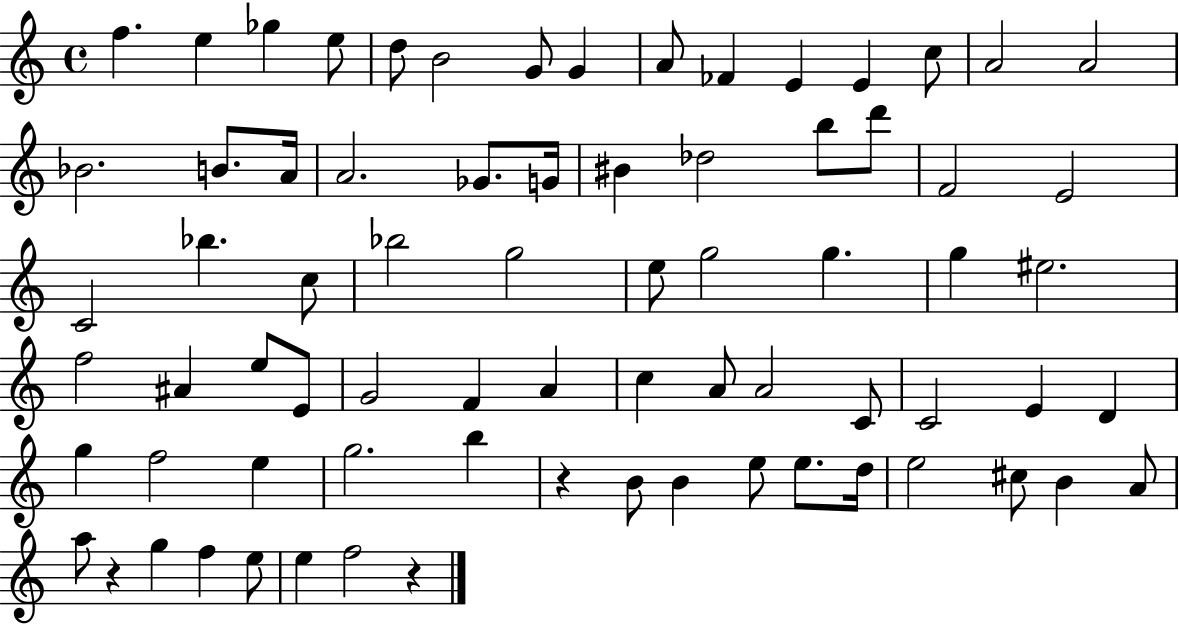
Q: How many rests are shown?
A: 3